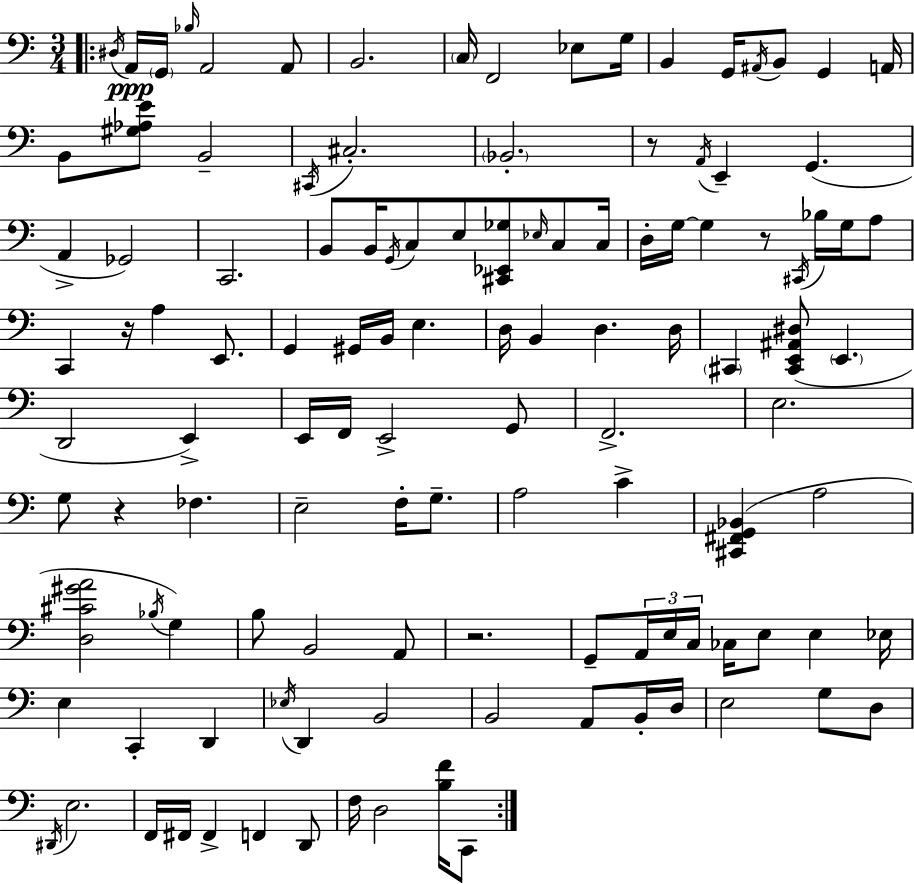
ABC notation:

X:1
T:
M:3/4
L:1/8
K:Am clef=bass
|: {/^D,/2} !ppp!A,,/2 G,,/2 {_B,/2} A,,4 A,, | B,,6 | C,/2 F,,4 _E, G,/2 | B,,2 G,,/2 {/^A,,/2} B,, G,,2 =A,,/2 |
B,, [^G,_A,E] !tenuto!B,,4 | {/^C,,/2} .^C,6 | ._B,,6 | z {/A,,/2} !tenuto!E,,2 (G,,3 |
!accent!A,,2 _G,,4) | C,,6 | B,, B,,/2 {/G,,/2} C, E, [^C,,_E,,_G,] {_E,/2} =C, =C,/2 | .D,/2 G,/2- G,2 z {/^C,,/2} _B,/2 G,/2 A, |
C,,2 z/2 A,2 E,,3/2 | G,,2 ^G,,/2 B,,/2 E,3 | D,/2 B,,2 D,3 D,/2 | ^C,,2 ([^C,,E,,^A,,^D,] E,,3 |
D,,4 !accent!E,,2) | E,,/2 F,,/2 !accent!E,,4 G,, | !accent!F,,6 | E,6 |
G, z2 _F,3 | !tenuto!E,4 .F,/2 !tenuto!G,3/2 | A,4 !accent!C2 | ([^C,,^F,,G,,_B,,]2 A,4 |
[D,^C^GA]4 {/_B,/2} =G,2) | B, B,,4 A,, | z6 | !tenuto!G,, (3A,,/2 E,/2 C,/2 _C,/2 E, E,2 _E,/2 |
E,2 .C,,2 D,,2 | {/_E,/2} D,,2 B,,4 | B,,4 A,, .B,,/2 D,/2 | E,4 G, D, |
{/^D,,/2} E,6 | F,,/2 ^F,,/2 !accent!^F,,2 =F,,2 D,, | F,/2 D,4 [B,F]/2 C,, :|